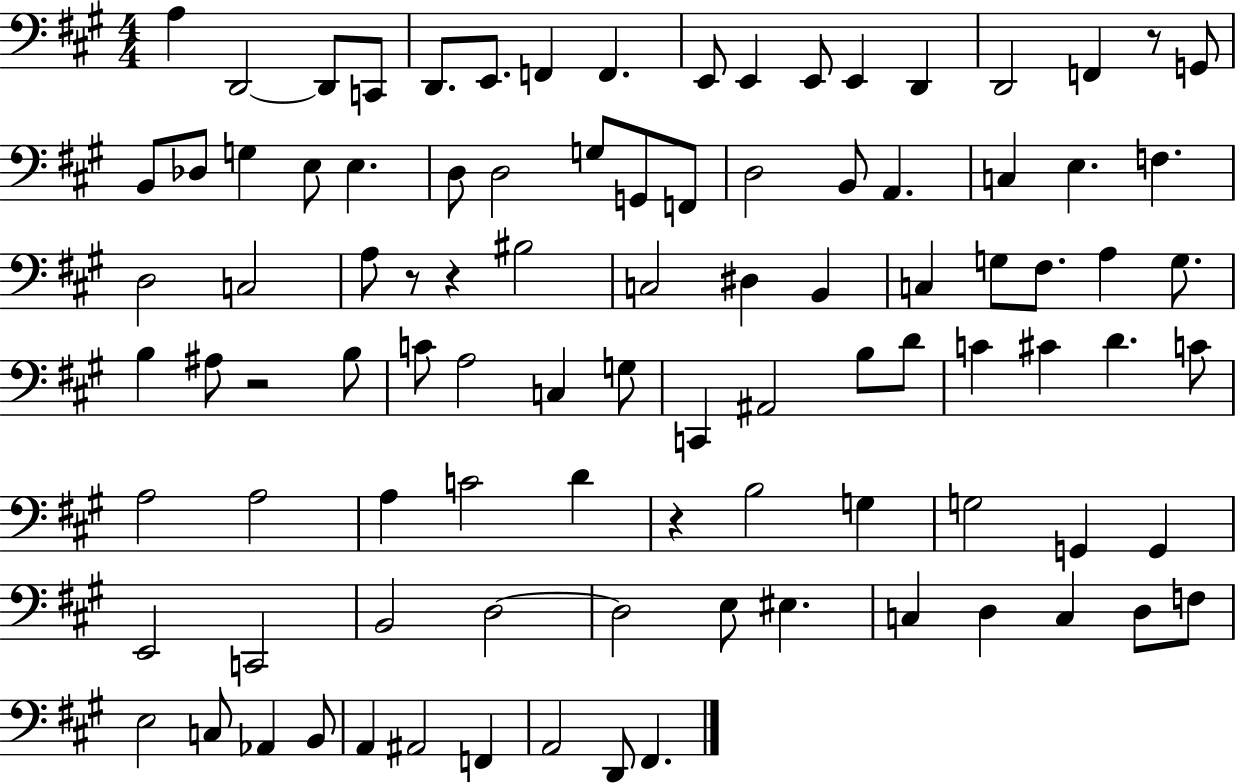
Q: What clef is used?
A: bass